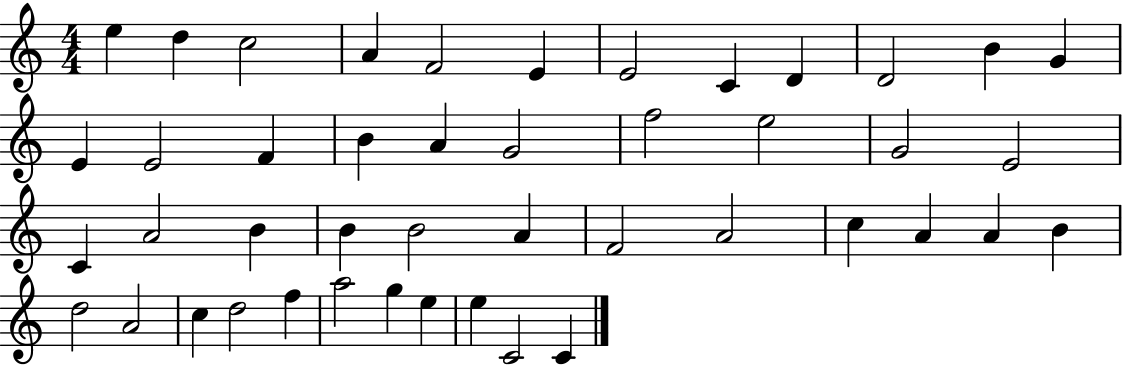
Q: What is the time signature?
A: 4/4